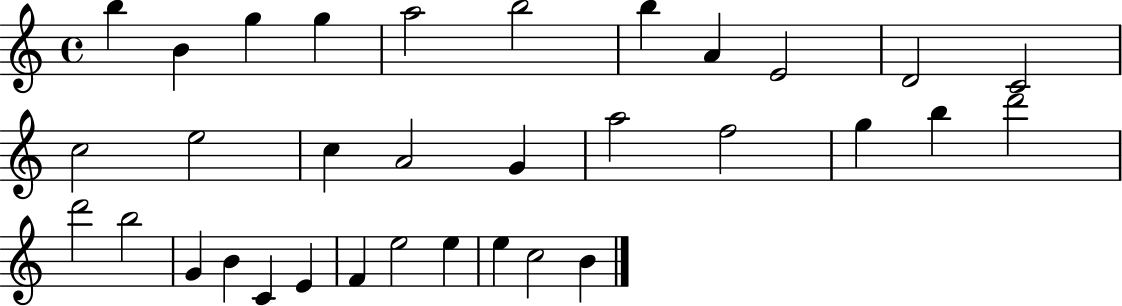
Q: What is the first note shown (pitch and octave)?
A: B5